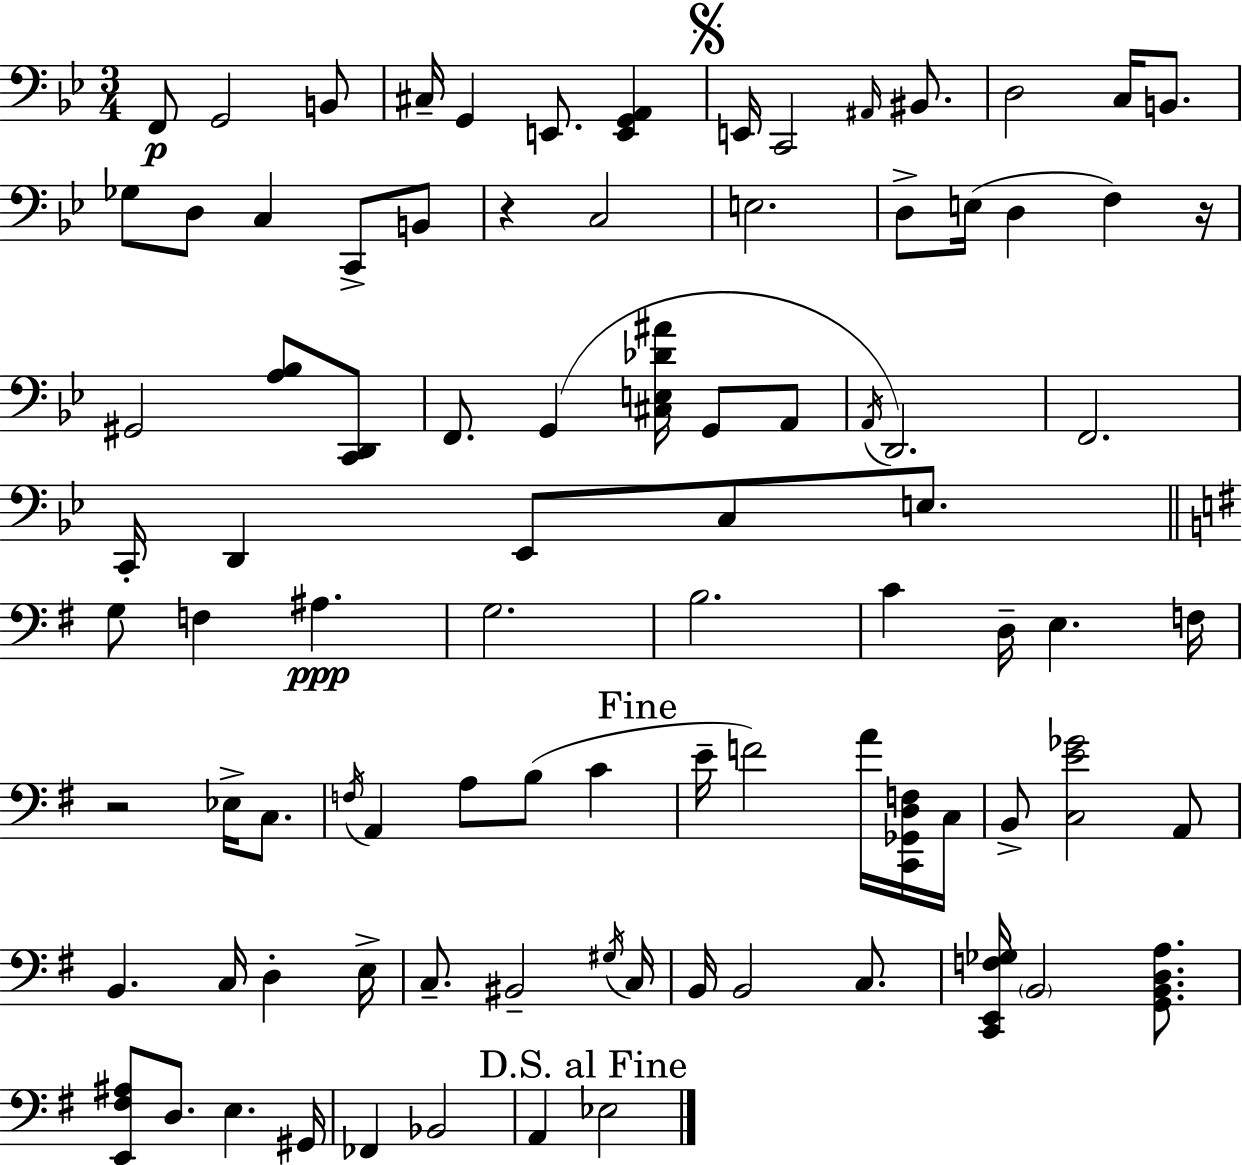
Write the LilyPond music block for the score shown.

{
  \clef bass
  \numericTimeSignature
  \time 3/4
  \key g \minor
  f,8\p g,2 b,8 | cis16-- g,4 e,8. <e, g, a,>4 | \mark \markup { \musicglyph "scripts.segno" } e,16 c,2 \grace { ais,16 } bis,8. | d2 c16 b,8. | \break ges8 d8 c4 c,8-> b,8 | r4 c2 | e2. | d8-> e16( d4 f4) r16 | \break gis,2 <a bes>8 <c, d,>8 | f,8. g,4( <cis e des' ais'>16 g,8 a,8 | \acciaccatura { a,16 } d,2.) | f,2. | \break c,16-. d,4 ees,8 c8 e8. | \bar "||" \break \key g \major g8 f4 ais4.\ppp | g2. | b2. | c'4 d16-- e4. f16 | \break r2 ees16-> c8. | \acciaccatura { f16 } a,4 a8 b8( c'4 | \once \override Score.RehearsalMark.break-visibility = #begin-of-line-invisible \once \override Score.RehearsalMark.self-alignment-X = #RIGHT \mark "Fine" e'16-- f'2) a'16 <c, ges, d f>16 c16 | b,8-> <c e' ges'>2 a,8 | \break b,4. c16 d4-. e16-> | c8.-- bis,2-- \acciaccatura { gis16 } c16 | b,16 b,2 c8. | <c, e, f ges>16 \parenthesize b,2 <g, b, d a>8. | \break <e, fis ais>8 d8. e4. gis,16 | fes,4 bes,2 | a,4 ees2 | \once \override Score.RehearsalMark.break-visibility = #begin-of-line-invisible \once \override Score.RehearsalMark.self-alignment-X = #RIGHT \mark "D.S. al Fine" \bar "|."
}